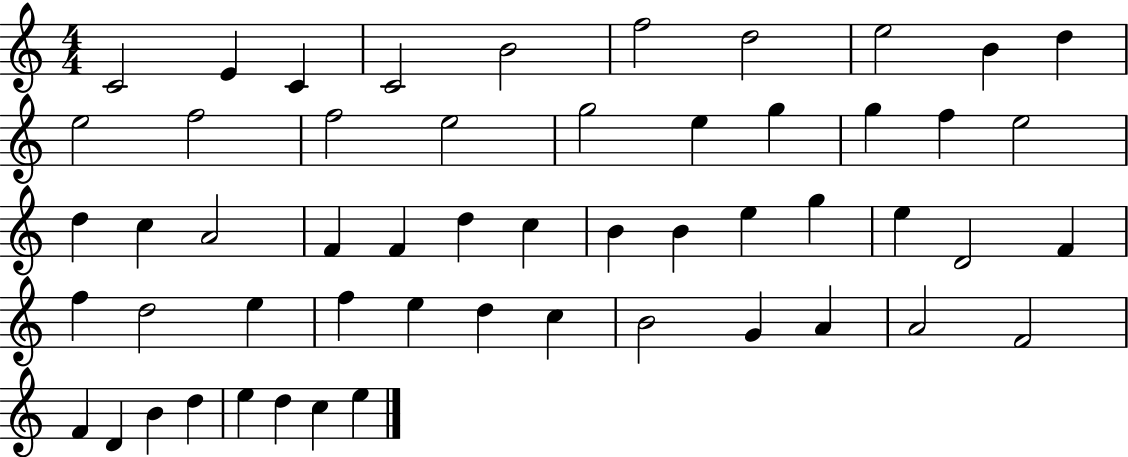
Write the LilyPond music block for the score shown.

{
  \clef treble
  \numericTimeSignature
  \time 4/4
  \key c \major
  c'2 e'4 c'4 | c'2 b'2 | f''2 d''2 | e''2 b'4 d''4 | \break e''2 f''2 | f''2 e''2 | g''2 e''4 g''4 | g''4 f''4 e''2 | \break d''4 c''4 a'2 | f'4 f'4 d''4 c''4 | b'4 b'4 e''4 g''4 | e''4 d'2 f'4 | \break f''4 d''2 e''4 | f''4 e''4 d''4 c''4 | b'2 g'4 a'4 | a'2 f'2 | \break f'4 d'4 b'4 d''4 | e''4 d''4 c''4 e''4 | \bar "|."
}